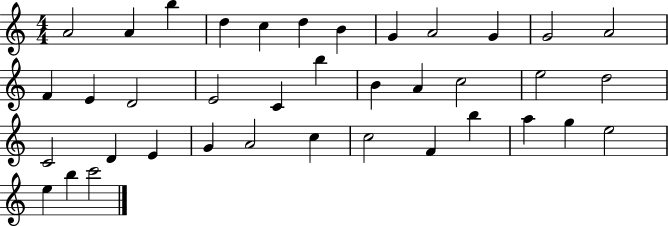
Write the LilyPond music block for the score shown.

{
  \clef treble
  \numericTimeSignature
  \time 4/4
  \key c \major
  a'2 a'4 b''4 | d''4 c''4 d''4 b'4 | g'4 a'2 g'4 | g'2 a'2 | \break f'4 e'4 d'2 | e'2 c'4 b''4 | b'4 a'4 c''2 | e''2 d''2 | \break c'2 d'4 e'4 | g'4 a'2 c''4 | c''2 f'4 b''4 | a''4 g''4 e''2 | \break e''4 b''4 c'''2 | \bar "|."
}